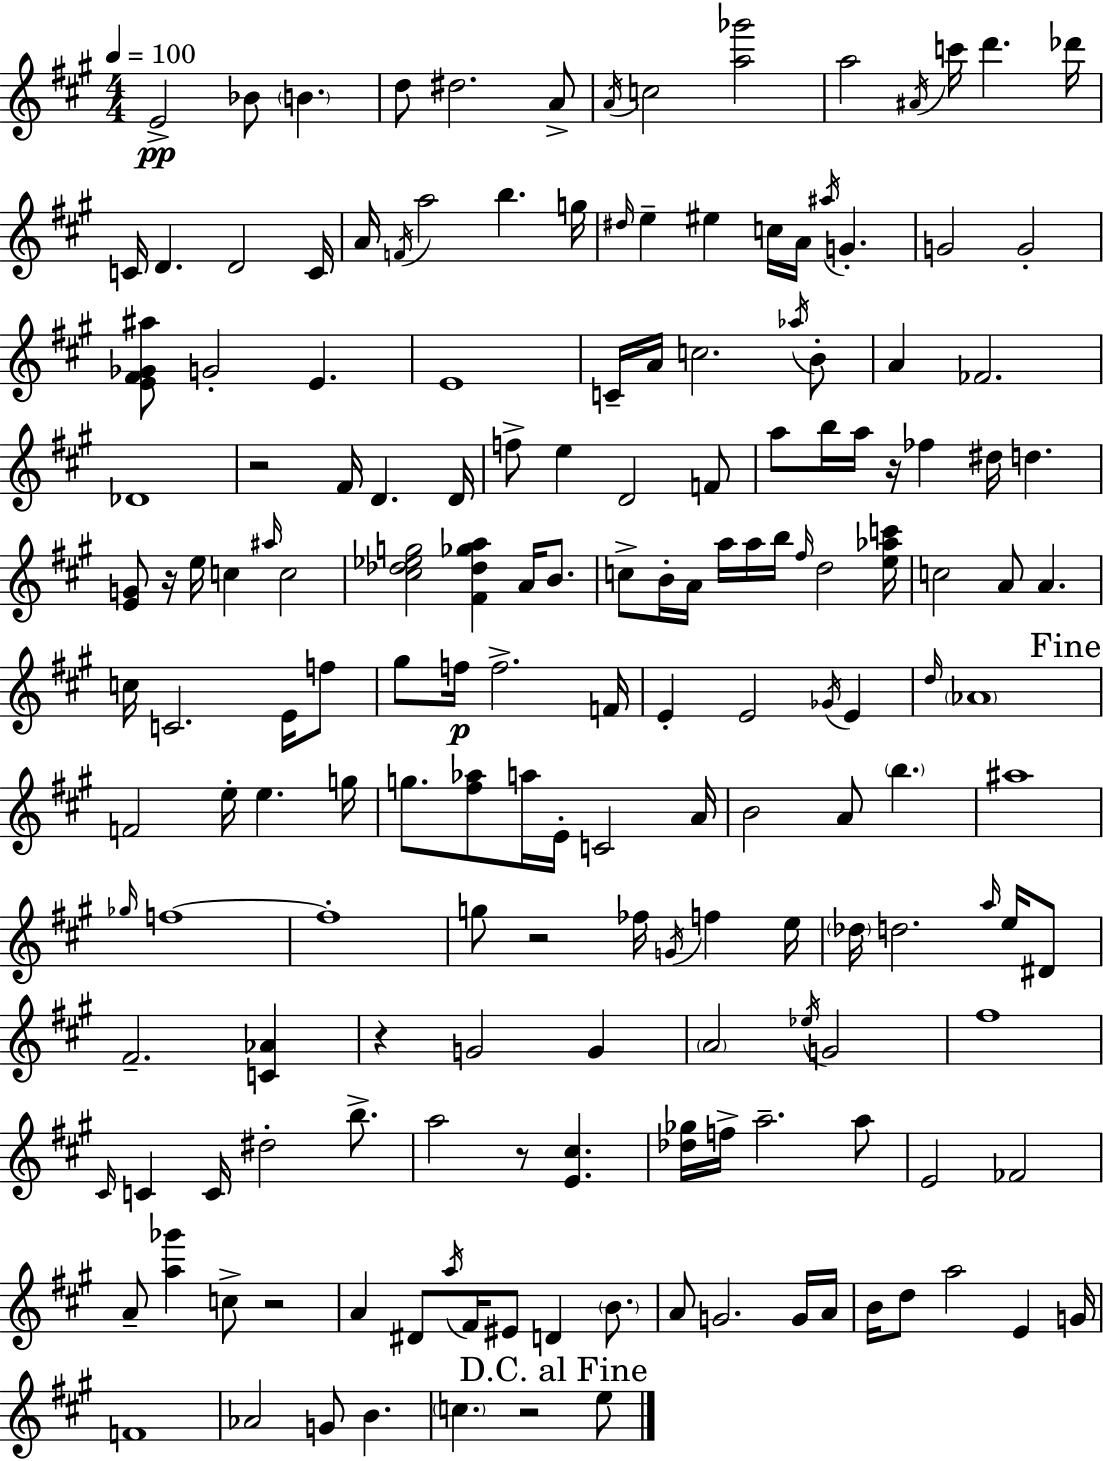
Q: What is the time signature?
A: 4/4